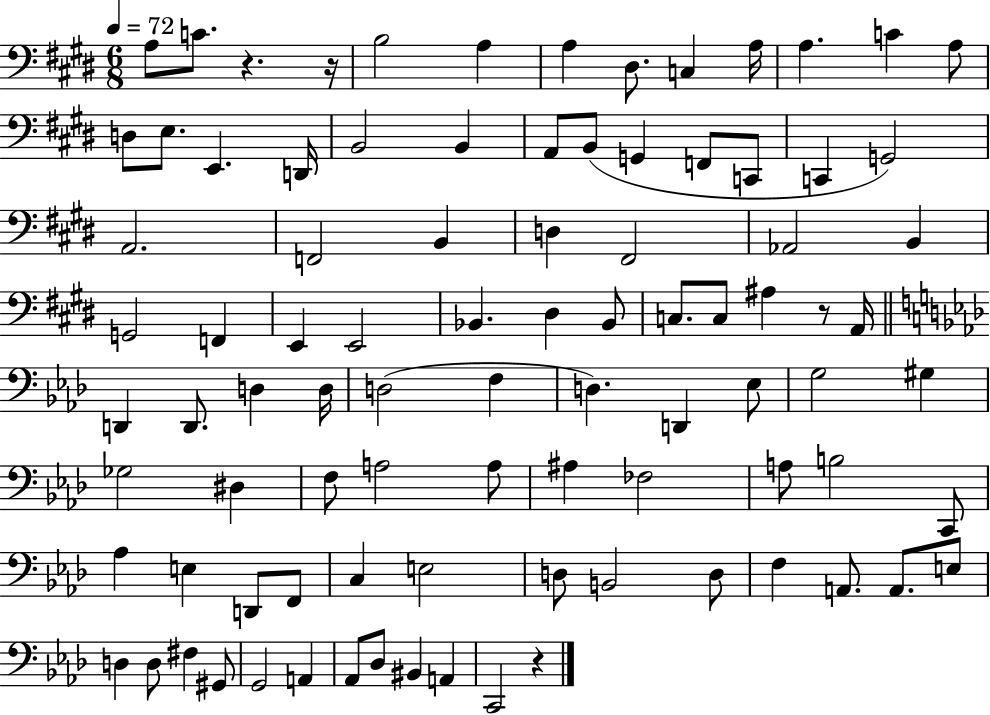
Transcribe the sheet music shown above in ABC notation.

X:1
T:
M:6/8
L:1/8
Q:1/4=72
K:E clef=bass
A, =C3/2 z3 z/2 | B,4 A,2 | A,2 D,3/2 =C,2 A,/2 | A,3 =C2 A, |
=D, E,3/2 E,,3 =D,,/2 | B,,4 B,,2 | A,, (B,, =G,,2 =F,, =C,, | =C,,2 =G,,4) |
A,,6 | =F,,4 B,,2 | =D,2 F,,4 | _A,,4 B,,2 |
=G,,4 =F,,2 | E,,2 E,,4 | _B,,3 D,2 _B,, | =C,3/2 =C, ^A,2 z =A,,/2 ||
K:Ab clef=bass
=D,,2 =D,,3/2 =D,2 =D,/2 | (=D,4 F,2 | =D,3) =D,,2 E, | G,4 ^G,2 |
_G,4 ^D,2 | F, =A,4 =A, | ^A,2 _F,4 | =A, =B,4 C,, |
A,2 =E,2 =D,, F,, | C,2 =E,4 | =D, =B,,4 =D, | F,2 =A,,3/2 =A,,3/2 =E, |
=D,2 =D, ^F,2 ^G,, | G,,4 =A,,2 | A,, D, ^B,,2 =A,,2 | C,,4 z2 |]